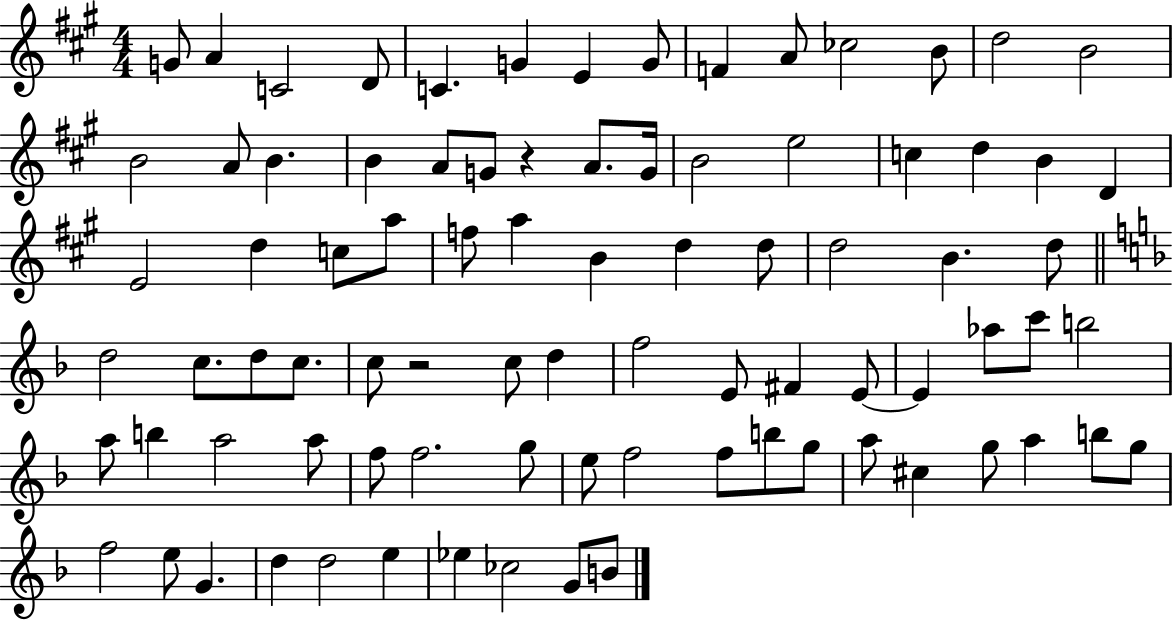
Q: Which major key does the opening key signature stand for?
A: A major